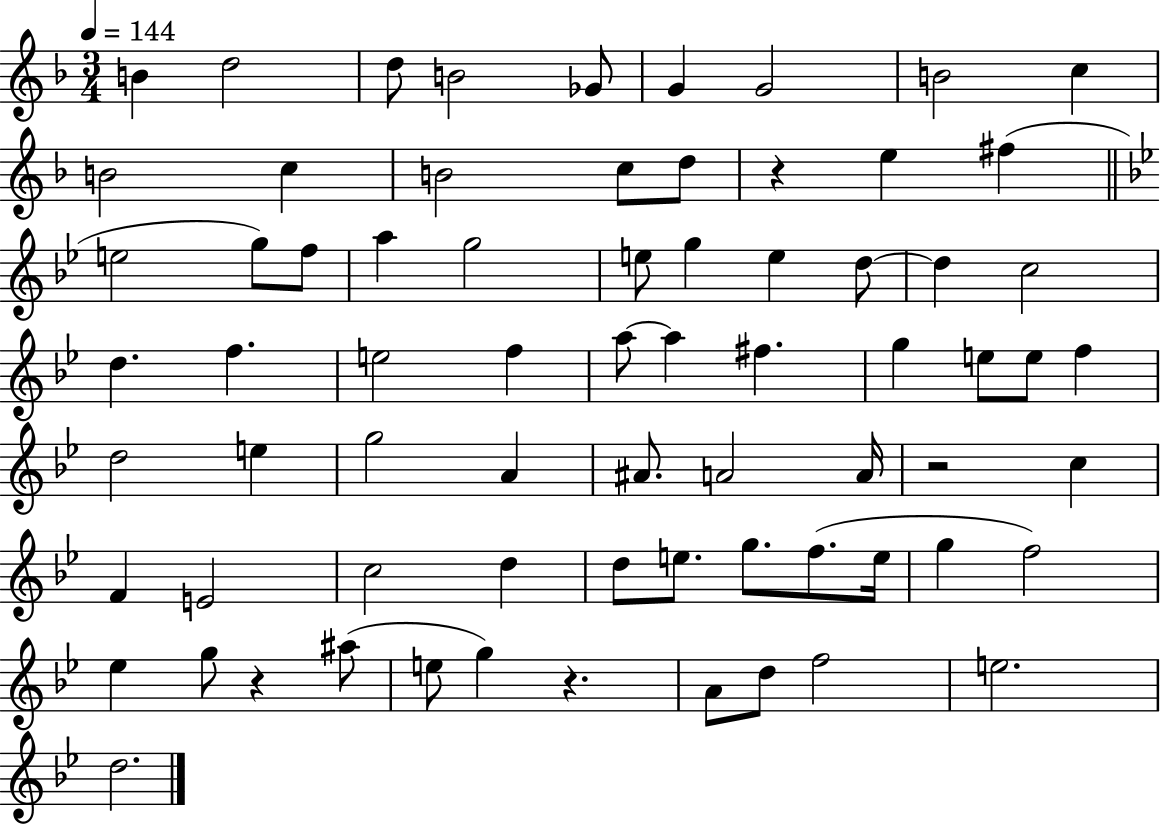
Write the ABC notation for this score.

X:1
T:
M:3/4
L:1/8
Q:1/4=144
K:F
=B2 d4 | d =B4 _G | G2 G4 | =B4 c2 |
=B4 c2 | =B4 c d | z2 e2 (^f2 ||
K:Gm
=e4 g) f | a2 g4 | =e g2 =e2 d- | d2 c4 |
d3 f3 | =e4 f2 | a- a2 ^f3 | g2 =e =e f2 |
d4 =e2 | g4 A2 | ^A3/2 =A4 =A/2 | z4 c2 |
F2 =E4 | c4 d2 | d =e3/2 g3/2 (f3/2 =e/2 | g2 f4) |
e2 g z2 (^a | =e g2) z3 | A d f4 | =e6 |
d6 |]